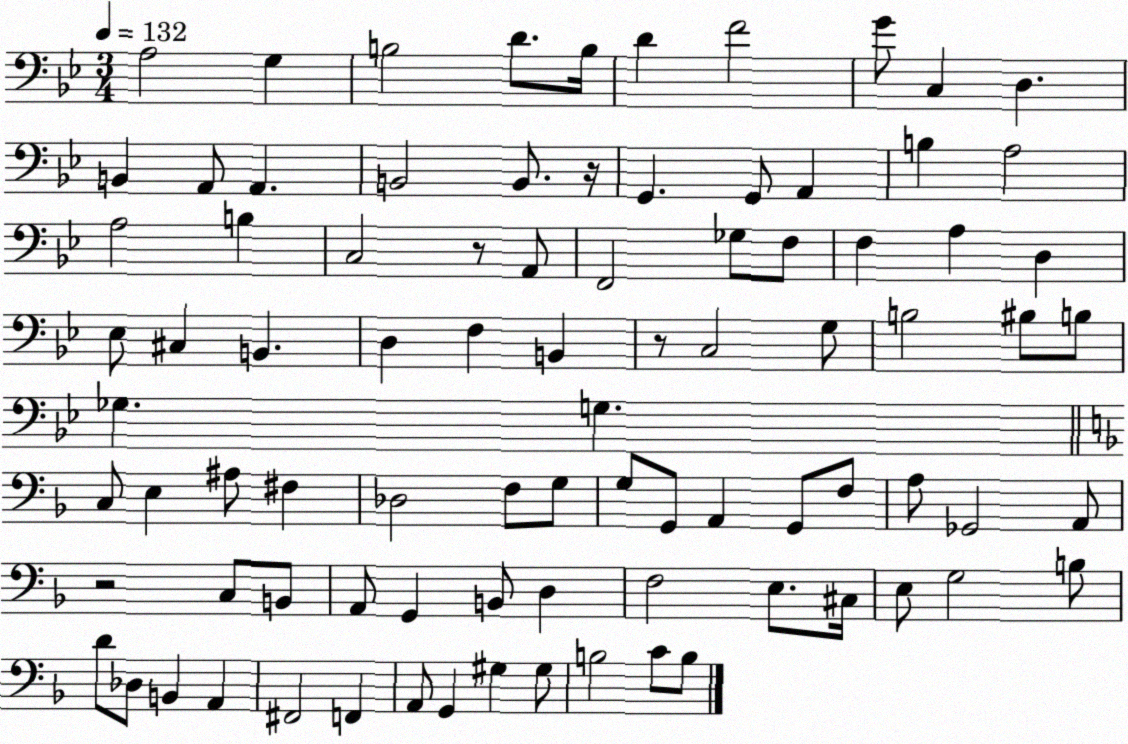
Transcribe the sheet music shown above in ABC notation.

X:1
T:
M:3/4
L:1/8
Q:1/4=132
K:Bb clef=bass
A,4 G,2 | =B,4 D3/2 =B,/2 | D2 F4 | G C,2 D,3 |
=B,,2 A,, A,,3 | =B,,4 =B,,3/2 z/2 | G,,3 G,, A,,2 | =B,2 A,4 |
A,4 =B,2 | C,4 z A,, | F,,4 _G, F, | F,2 A,2 D,2 |
E, ^C,2 =B,,3 | D,2 F,2 =B,,2 | z C,4 G, | =B,4 ^B, =B, |
_G,3 =G,3 ||
K:F clef=bass
C, E,2 ^A, ^F,2 | _D,4 F, G, | G, G,, A,,2 G,, F, | A, _G,,4 A,, |
z4 C, =B,, | A,, G,,2 =B,, D,2 | F,4 E,3/2 ^C,/2 | E, G,4 =B, |
D _D, =B,,2 A,,2 | ^F,,4 =F,,2 | A,, G,,2 ^G,2 ^G, | =B,4 C =B, |]